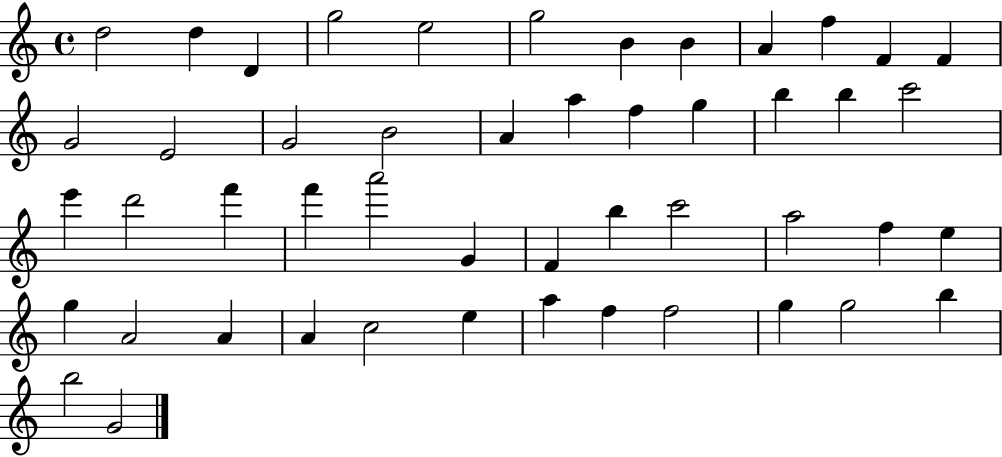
D5/h D5/q D4/q G5/h E5/h G5/h B4/q B4/q A4/q F5/q F4/q F4/q G4/h E4/h G4/h B4/h A4/q A5/q F5/q G5/q B5/q B5/q C6/h E6/q D6/h F6/q F6/q A6/h G4/q F4/q B5/q C6/h A5/h F5/q E5/q G5/q A4/h A4/q A4/q C5/h E5/q A5/q F5/q F5/h G5/q G5/h B5/q B5/h G4/h